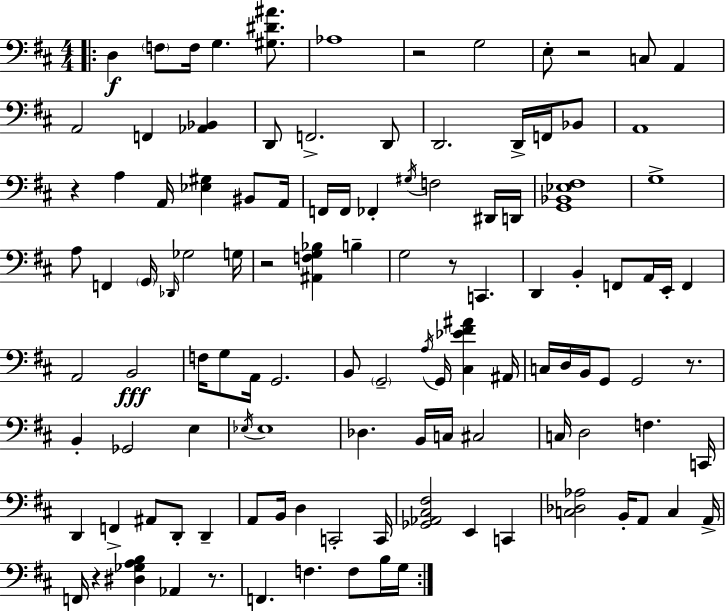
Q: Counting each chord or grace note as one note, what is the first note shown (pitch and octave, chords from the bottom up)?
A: D3